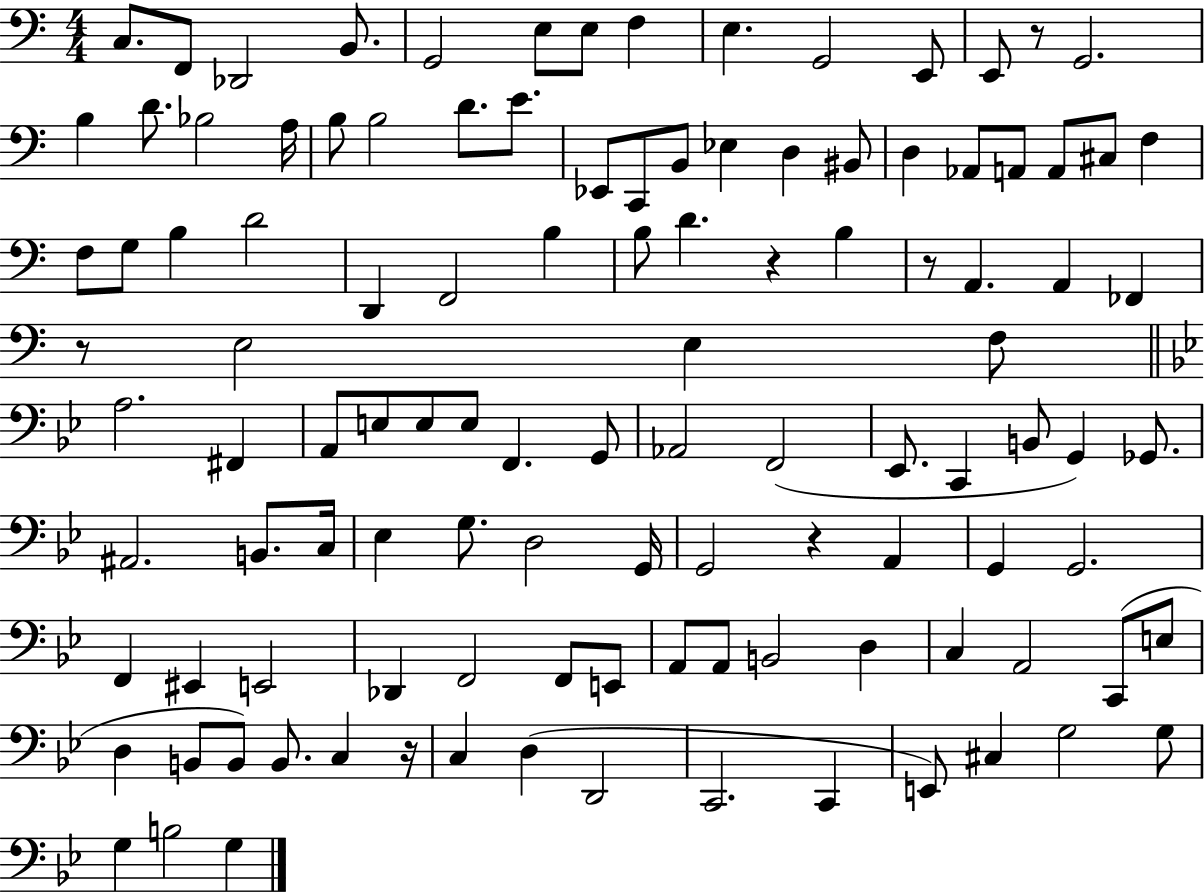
{
  \clef bass
  \numericTimeSignature
  \time 4/4
  \key c \major
  c8. f,8 des,2 b,8. | g,2 e8 e8 f4 | e4. g,2 e,8 | e,8 r8 g,2. | \break b4 d'8. bes2 a16 | b8 b2 d'8. e'8. | ees,8 c,8 b,8 ees4 d4 bis,8 | d4 aes,8 a,8 a,8 cis8 f4 | \break f8 g8 b4 d'2 | d,4 f,2 b4 | b8 d'4. r4 b4 | r8 a,4. a,4 fes,4 | \break r8 e2 e4 f8 | \bar "||" \break \key g \minor a2. fis,4 | a,8 e8 e8 e8 f,4. g,8 | aes,2 f,2( | ees,8. c,4 b,8 g,4) ges,8. | \break ais,2. b,8. c16 | ees4 g8. d2 g,16 | g,2 r4 a,4 | g,4 g,2. | \break f,4 eis,4 e,2 | des,4 f,2 f,8 e,8 | a,8 a,8 b,2 d4 | c4 a,2 c,8( e8 | \break d4 b,8 b,8) b,8. c4 r16 | c4 d4( d,2 | c,2. c,4 | e,8) cis4 g2 g8 | \break g4 b2 g4 | \bar "|."
}